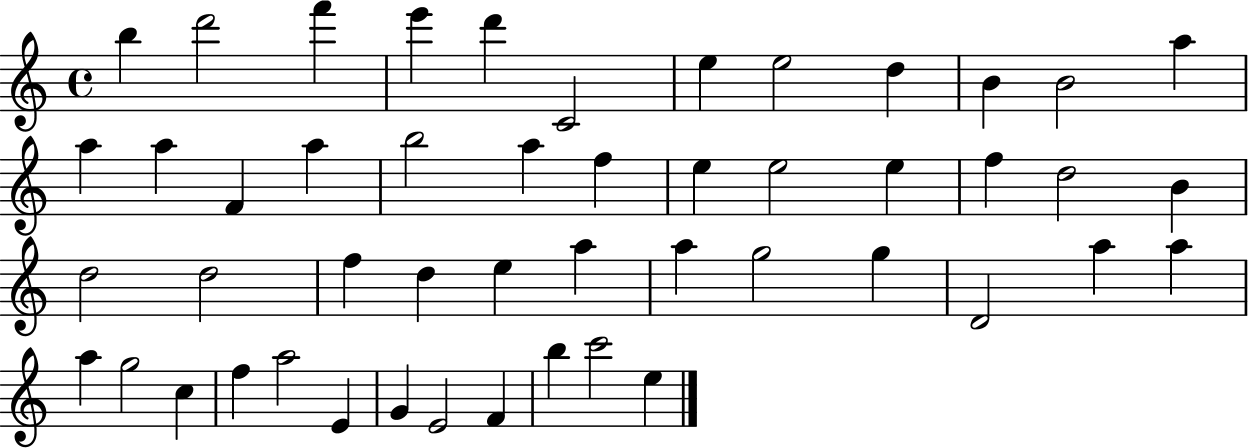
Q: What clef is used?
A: treble